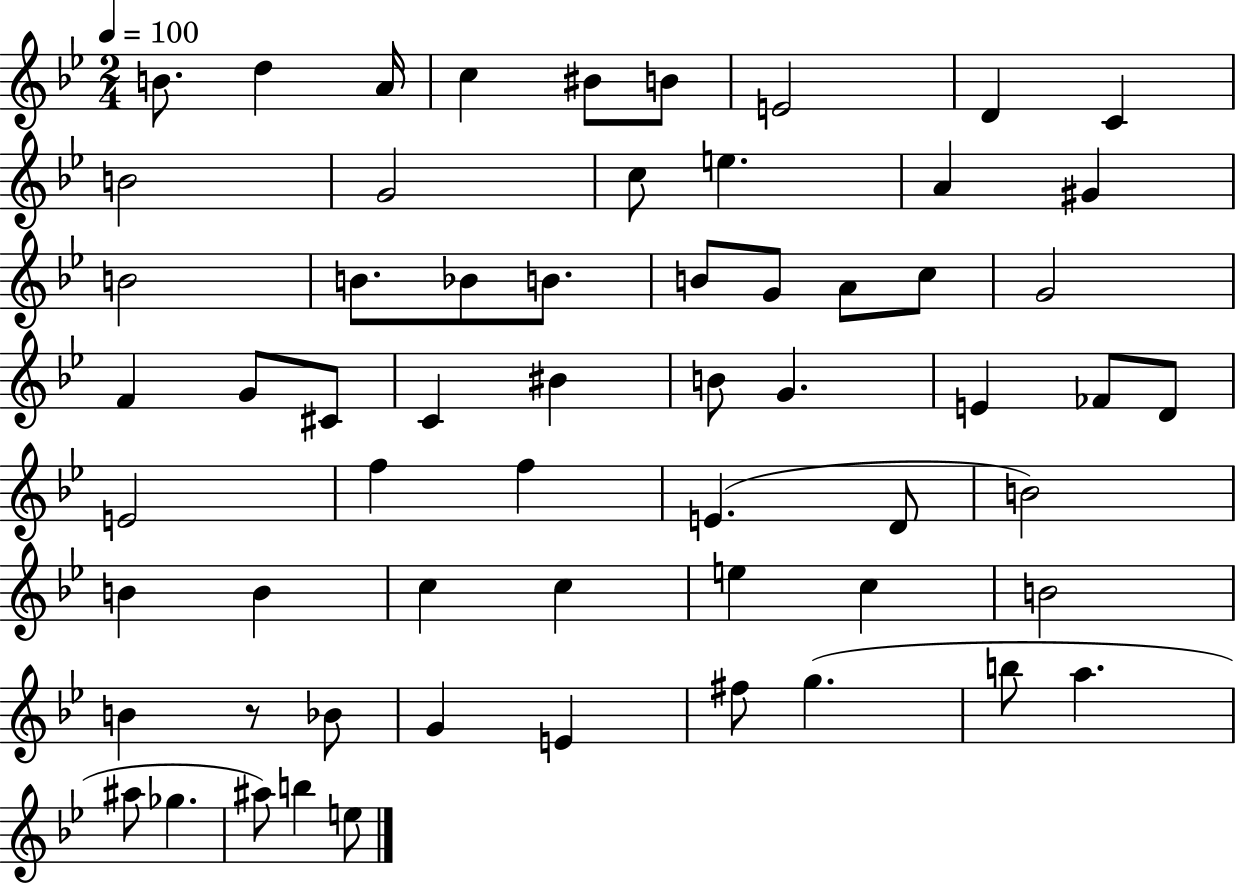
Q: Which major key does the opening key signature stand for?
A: Bb major